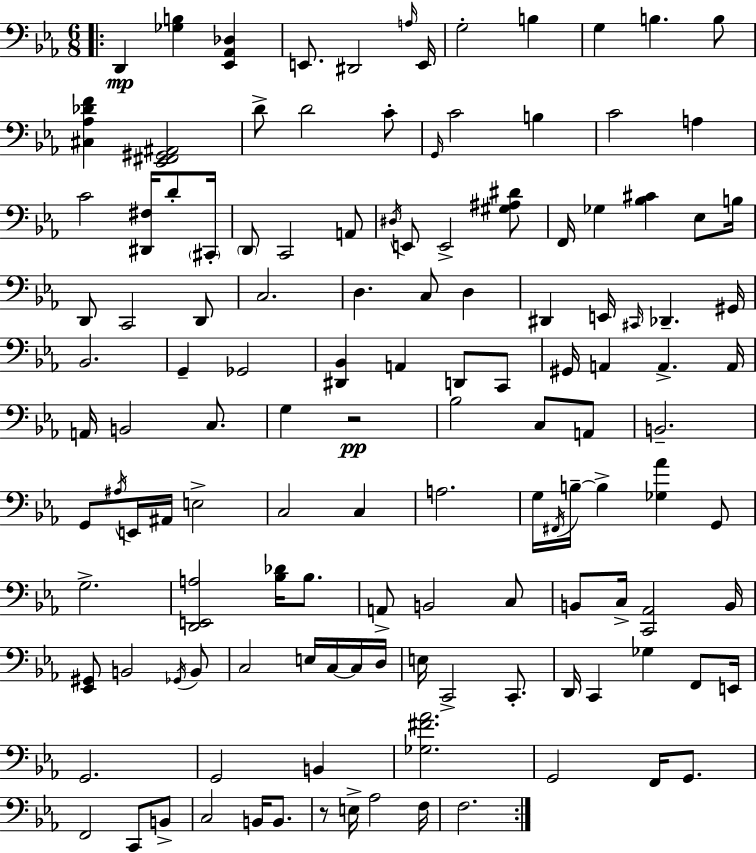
D2/q [Gb3,B3]/q [Eb2,Ab2,Db3]/q E2/e. D#2/h {A3/s} E2/s G3/h B3/q G3/q B3/q. B3/e [C#3,Ab3,Db4,F4]/q [Eb2,F#2,G#2,A#2]/h D4/e D4/h C4/e {G2/s} C4/h B3/q C4/h A3/q C4/h [D#2,F#3]/s D4/e C#2/s D2/e C2/h A2/e {D#3/s} E2/e E2/h [G#3,A#3,D#4]/e F2/s Gb3/q [Bb3,C#4]/q Eb3/e B3/s D2/e C2/h D2/e C3/h. D3/q. C3/e D3/q D#2/q E2/s {C#2/s} Db2/q. G#2/s Bb2/h. G2/q Gb2/h [D#2,Bb2]/q A2/q D2/e C2/e G#2/s A2/q A2/q. A2/s A2/s B2/h C3/e. G3/q R/h Bb3/h C3/e A2/e B2/h. G2/e {A#3/s} E2/s A#2/s E3/h C3/h C3/q A3/h. G3/s {F#2/s} B3/s B3/q [Gb3,Ab4]/q G2/e G3/h. [D2,E2,A3]/h [Bb3,Db4]/s Bb3/e. A2/e B2/h C3/e B2/e C3/s [C2,Ab2]/h B2/s [Eb2,G#2]/e B2/h {Gb2/s} B2/e C3/h E3/s C3/s C3/s D3/s E3/s C2/h C2/e. D2/s C2/q Gb3/q F2/e E2/s G2/h. G2/h B2/q [Gb3,F#4,Ab4]/h. G2/h F2/s G2/e. F2/h C2/e B2/e C3/h B2/s B2/e. R/e E3/s Ab3/h F3/s F3/h.